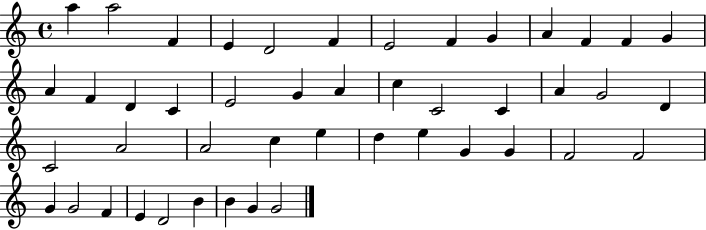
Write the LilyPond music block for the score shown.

{
  \clef treble
  \time 4/4
  \defaultTimeSignature
  \key c \major
  a''4 a''2 f'4 | e'4 d'2 f'4 | e'2 f'4 g'4 | a'4 f'4 f'4 g'4 | \break a'4 f'4 d'4 c'4 | e'2 g'4 a'4 | c''4 c'2 c'4 | a'4 g'2 d'4 | \break c'2 a'2 | a'2 c''4 e''4 | d''4 e''4 g'4 g'4 | f'2 f'2 | \break g'4 g'2 f'4 | e'4 d'2 b'4 | b'4 g'4 g'2 | \bar "|."
}